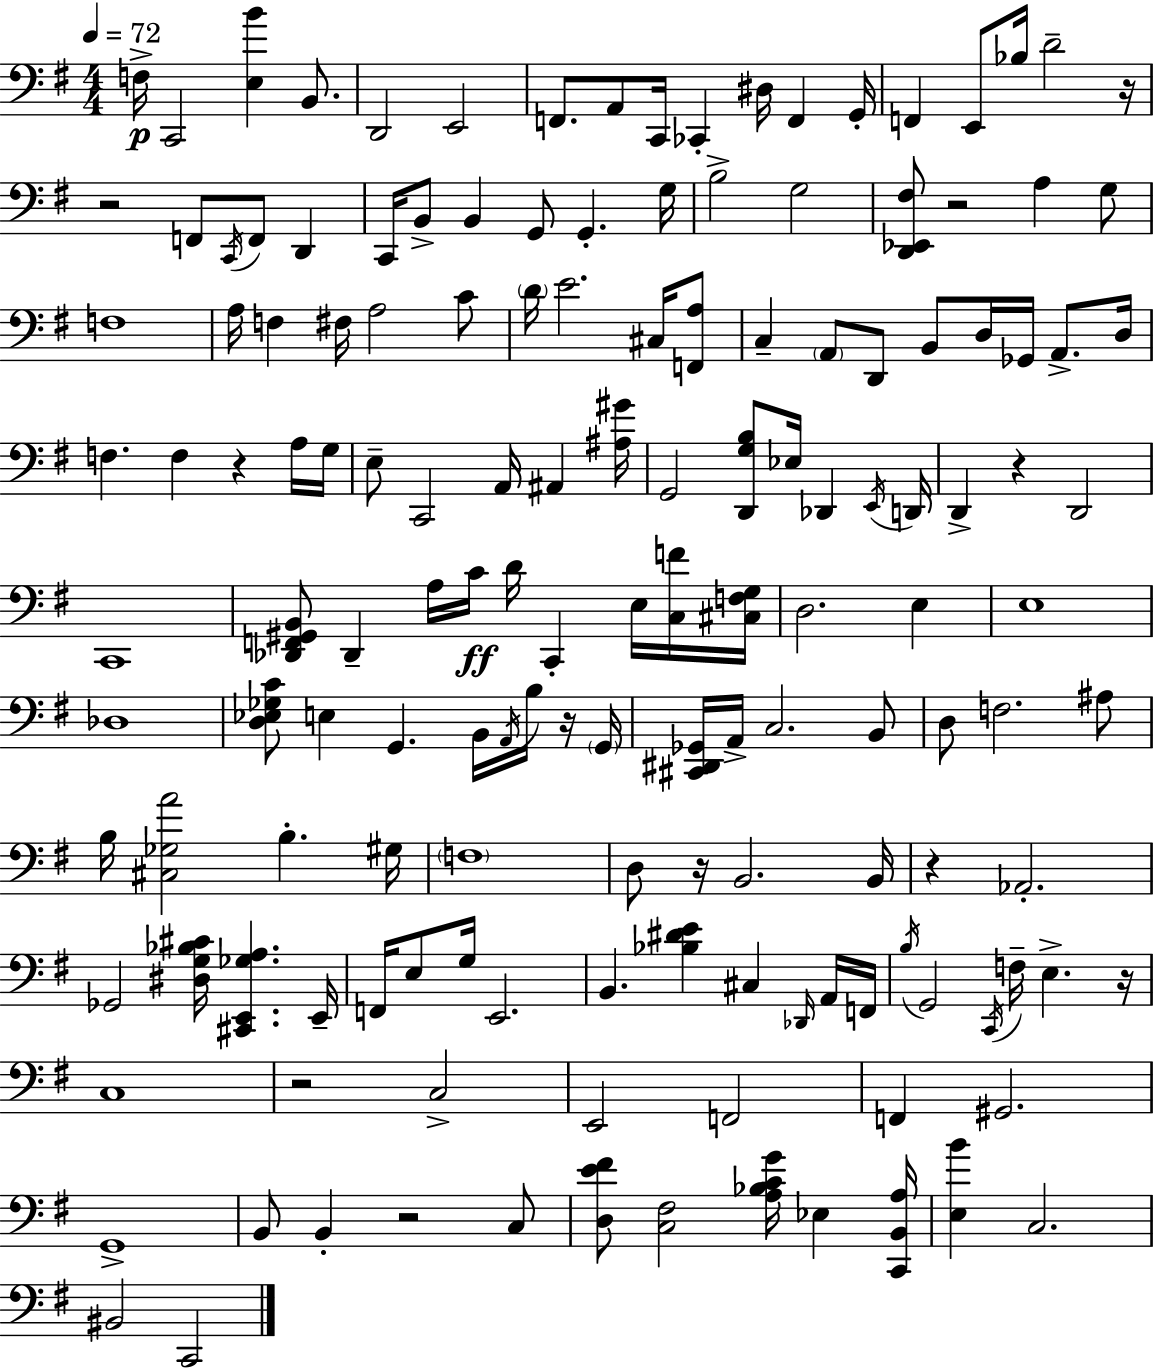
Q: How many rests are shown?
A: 11